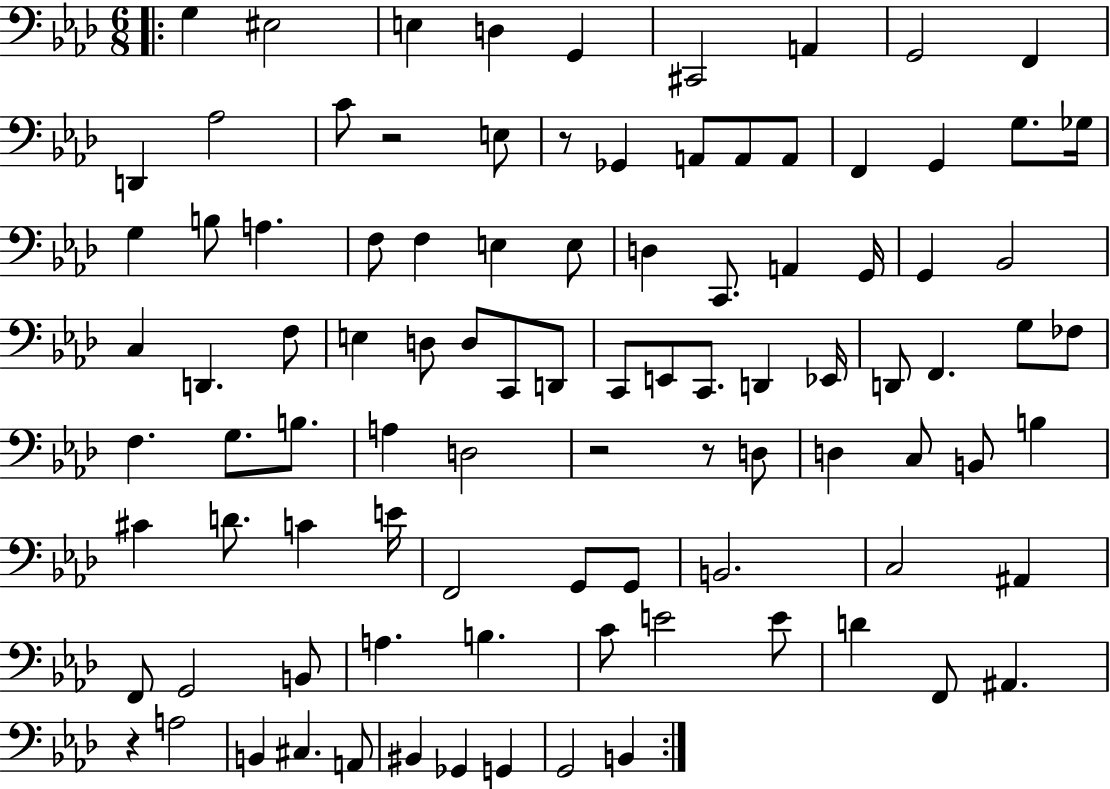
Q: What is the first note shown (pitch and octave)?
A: G3